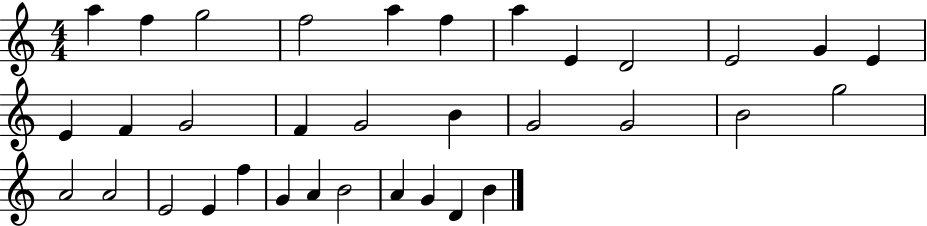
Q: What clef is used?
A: treble